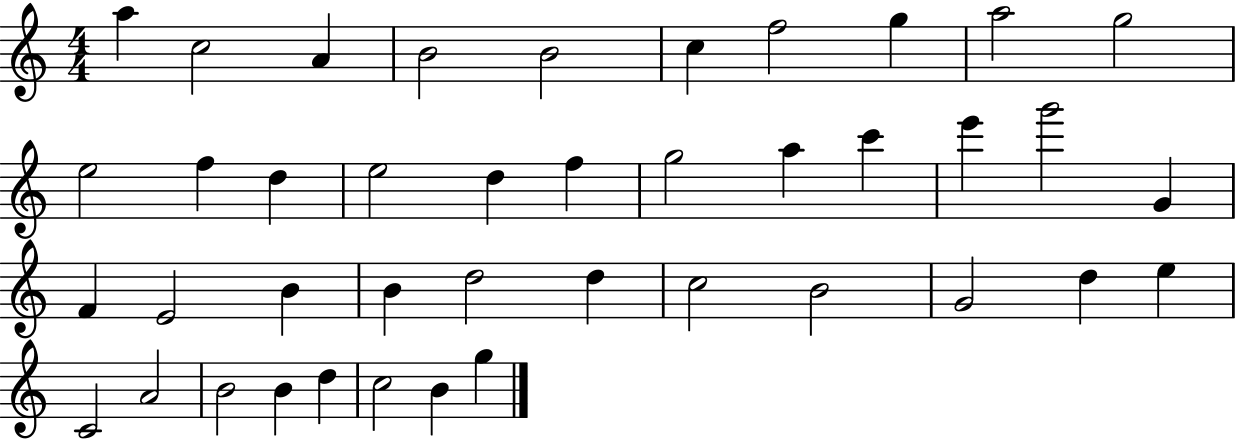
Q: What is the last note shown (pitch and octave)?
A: G5